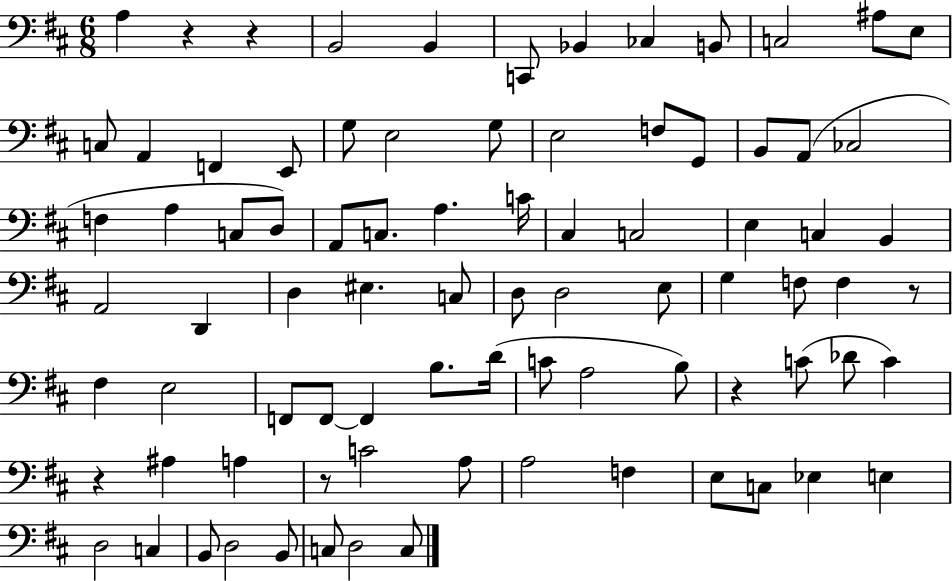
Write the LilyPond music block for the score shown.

{
  \clef bass
  \numericTimeSignature
  \time 6/8
  \key d \major
  a4 r4 r4 | b,2 b,4 | c,8 bes,4 ces4 b,8 | c2 ais8 e8 | \break c8 a,4 f,4 e,8 | g8 e2 g8 | e2 f8 g,8 | b,8 a,8( ces2 | \break f4 a4 c8 d8) | a,8 c8. a4. c'16 | cis4 c2 | e4 c4 b,4 | \break a,2 d,4 | d4 eis4. c8 | d8 d2 e8 | g4 f8 f4 r8 | \break fis4 e2 | f,8 f,8~ f,4 b8. d'16( | c'8 a2 b8) | r4 c'8( des'8 c'4) | \break r4 ais4 a4 | r8 c'2 a8 | a2 f4 | e8 c8 ees4 e4 | \break d2 c4 | b,8 d2 b,8 | c8 d2 c8 | \bar "|."
}